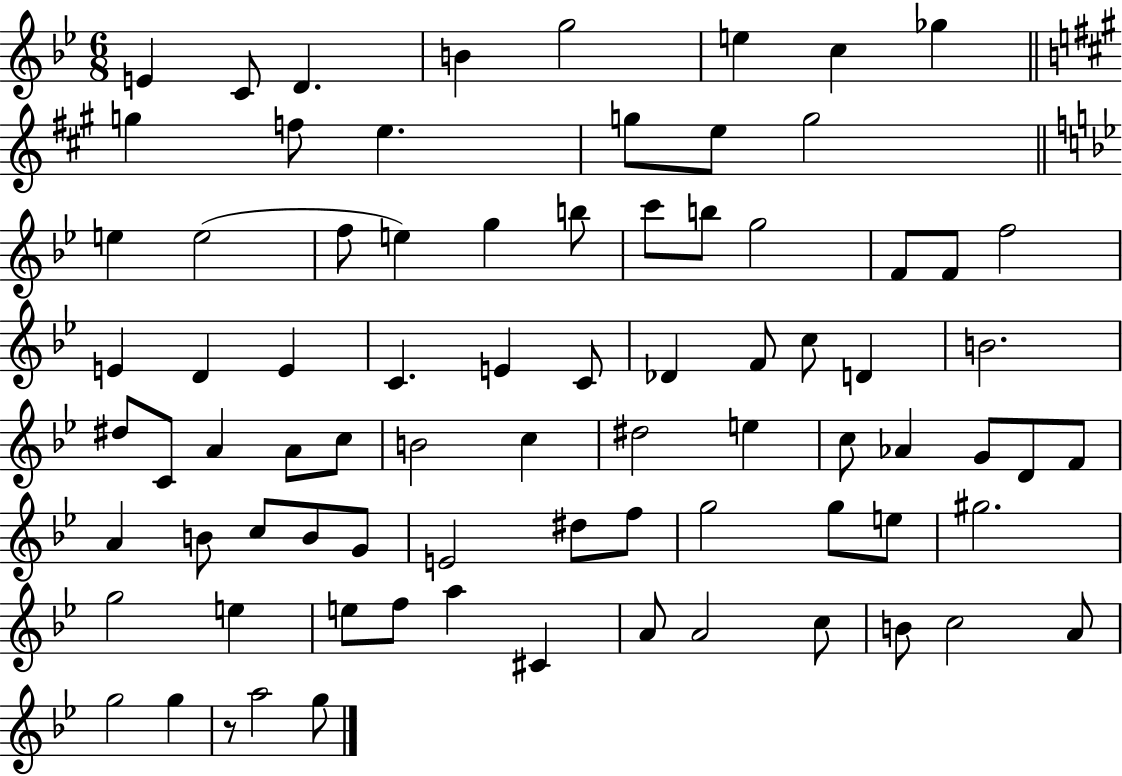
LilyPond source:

{
  \clef treble
  \numericTimeSignature
  \time 6/8
  \key bes \major
  e'4 c'8 d'4. | b'4 g''2 | e''4 c''4 ges''4 | \bar "||" \break \key a \major g''4 f''8 e''4. | g''8 e''8 g''2 | \bar "||" \break \key bes \major e''4 e''2( | f''8 e''4) g''4 b''8 | c'''8 b''8 g''2 | f'8 f'8 f''2 | \break e'4 d'4 e'4 | c'4. e'4 c'8 | des'4 f'8 c''8 d'4 | b'2. | \break dis''8 c'8 a'4 a'8 c''8 | b'2 c''4 | dis''2 e''4 | c''8 aes'4 g'8 d'8 f'8 | \break a'4 b'8 c''8 b'8 g'8 | e'2 dis''8 f''8 | g''2 g''8 e''8 | gis''2. | \break g''2 e''4 | e''8 f''8 a''4 cis'4 | a'8 a'2 c''8 | b'8 c''2 a'8 | \break g''2 g''4 | r8 a''2 g''8 | \bar "|."
}